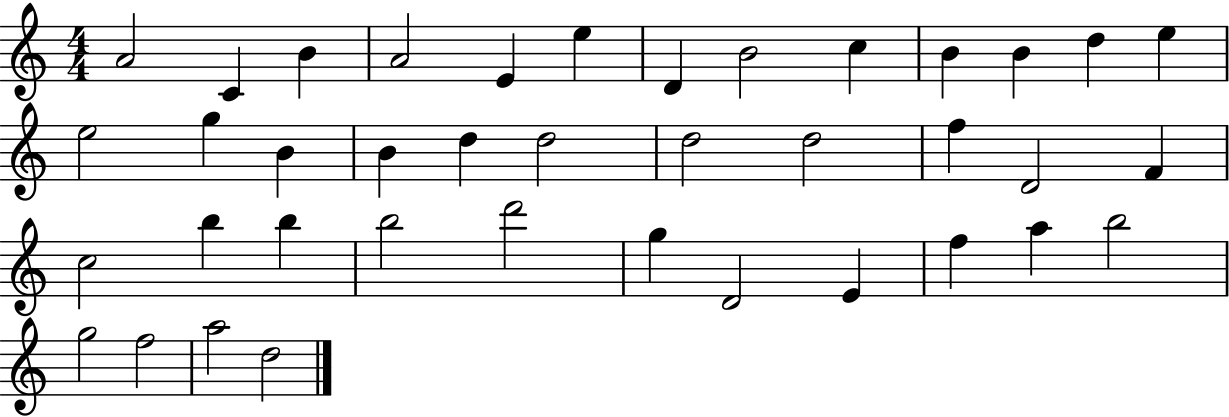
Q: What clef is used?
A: treble